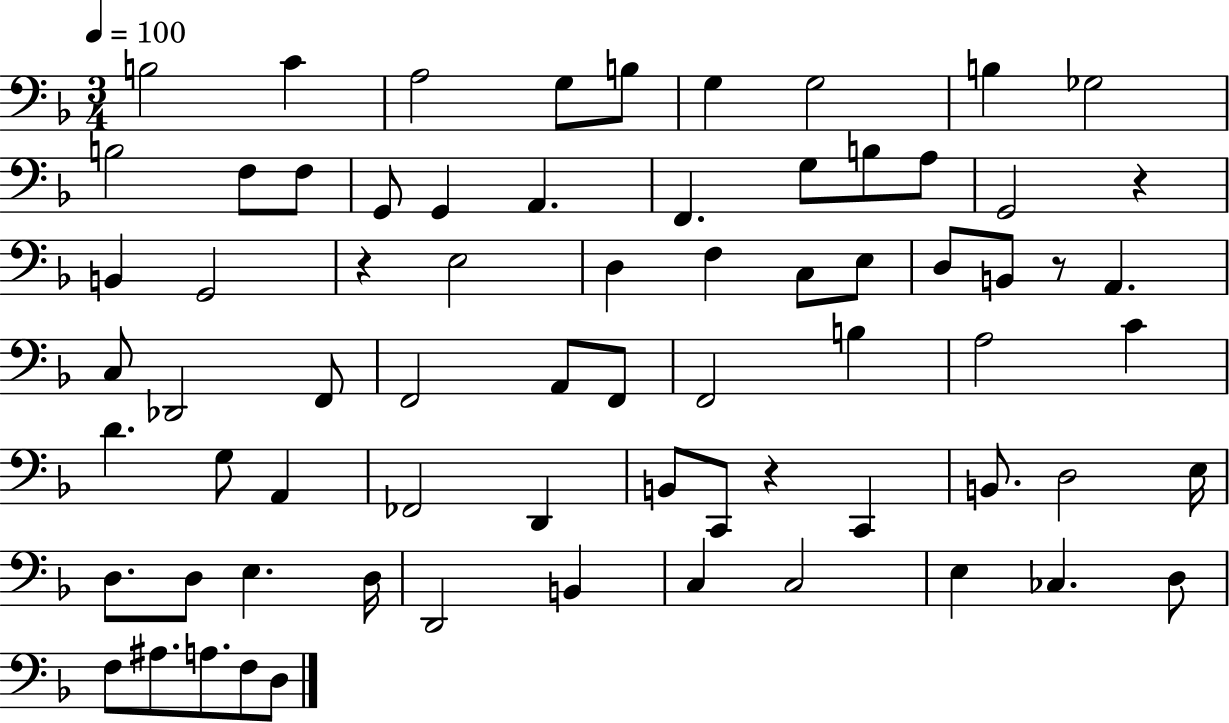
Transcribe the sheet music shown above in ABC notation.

X:1
T:
M:3/4
L:1/8
Q:1/4=100
K:F clef=bass
=B,4 C2 | A,4 G, =B, | G,2 G,4 | =B,2 _G,4 |
=B,4 F, F, | G,, G,,2 A,,3 | F,,3 G, =B, A, | G,,4 z2 |
=B,,2 G,,4 | z2 E,4 | D,2 F,2 C, E, | D, =B,, z A,,3 |
C, _D,,4 F,, | F,,4 A,, F,, | F,,4 =B,2 | A,4 C2 |
D3 G, A,,2 | _F,,4 D,,2 | =B,, C,, z2 C,,2 | =B,,3/2 D,4 E,/2 |
D,3/2 D, E,3 D,/2 | D,,4 =B,,2 | C,2 C,4 | E,2 _C,3 D, |
F, ^A,3/2 =A,3/2 F, D, |]